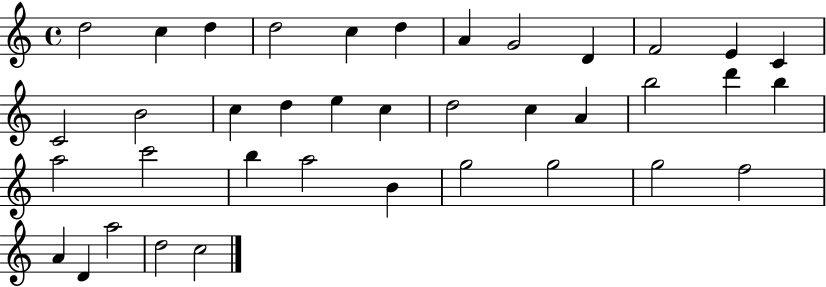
D5/h C5/q D5/q D5/h C5/q D5/q A4/q G4/h D4/q F4/h E4/q C4/q C4/h B4/h C5/q D5/q E5/q C5/q D5/h C5/q A4/q B5/h D6/q B5/q A5/h C6/h B5/q A5/h B4/q G5/h G5/h G5/h F5/h A4/q D4/q A5/h D5/h C5/h